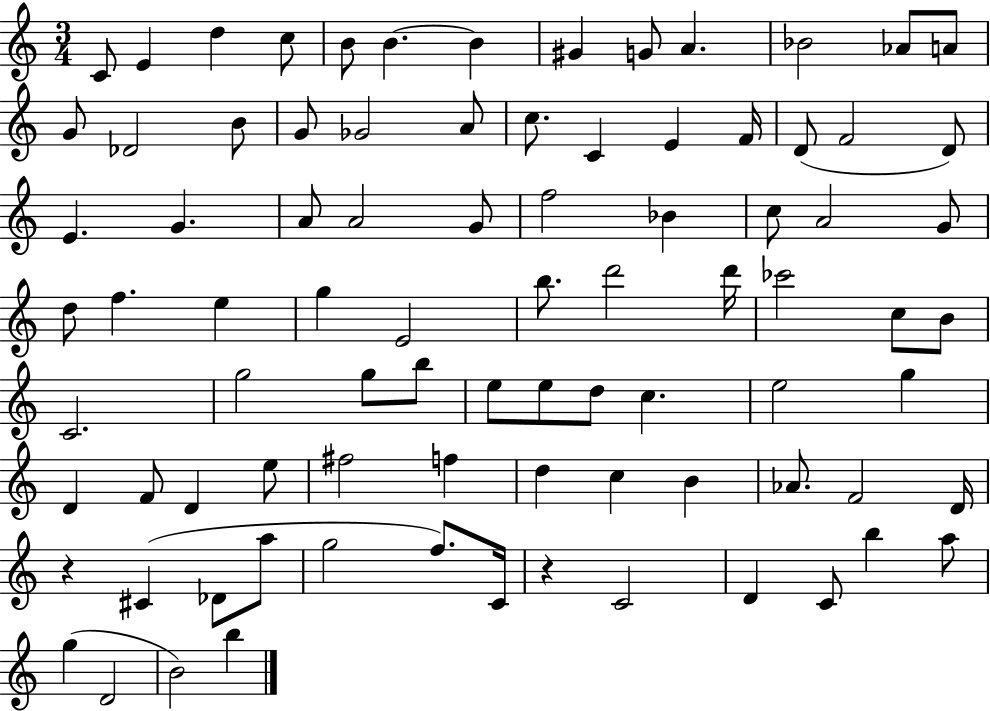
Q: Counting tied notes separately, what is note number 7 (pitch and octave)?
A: B4